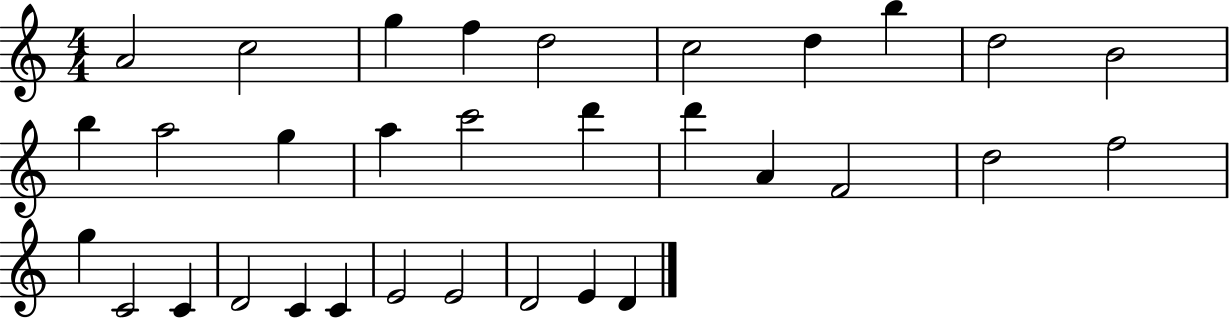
X:1
T:
M:4/4
L:1/8
K:C
A4 c4 | g2 f2 d4 | c4 d2 b2 | d4 B4 |
b2 a4 g2 | a2 c'4 d'2 | d'2 A2 F4 | d4 f4 |
g2 C4 C2 | D4 C2 C2 | E4 E4 | D4 E2 D2 |]